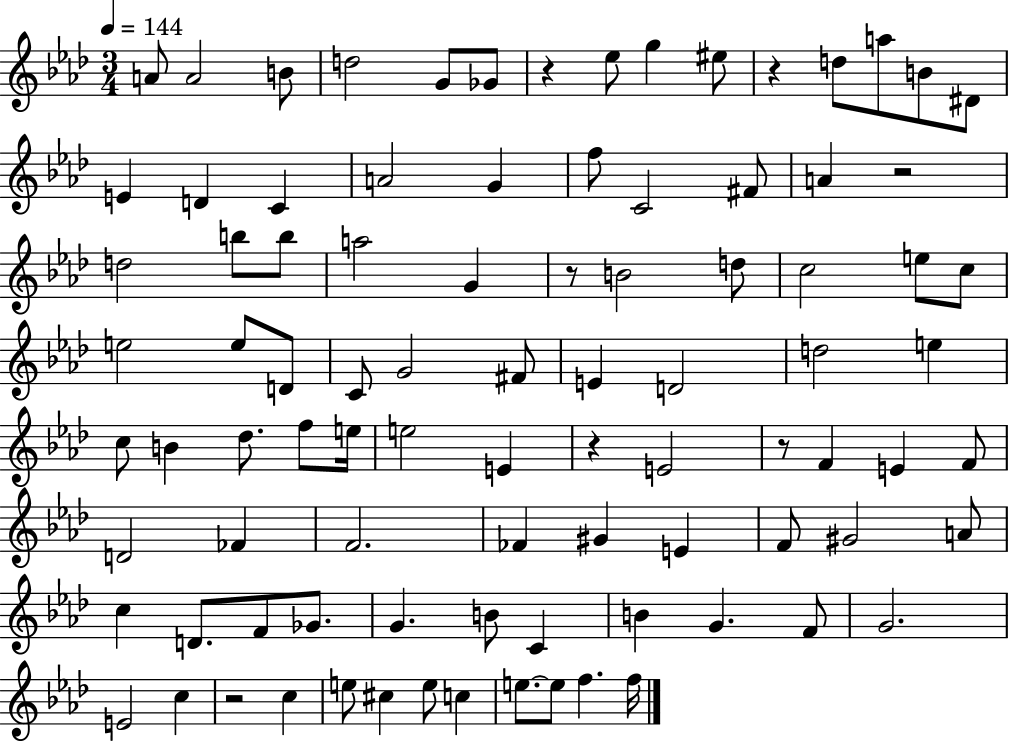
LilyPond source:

{
  \clef treble
  \numericTimeSignature
  \time 3/4
  \key aes \major
  \tempo 4 = 144
  a'8 a'2 b'8 | d''2 g'8 ges'8 | r4 ees''8 g''4 eis''8 | r4 d''8 a''8 b'8 dis'8 | \break e'4 d'4 c'4 | a'2 g'4 | f''8 c'2 fis'8 | a'4 r2 | \break d''2 b''8 b''8 | a''2 g'4 | r8 b'2 d''8 | c''2 e''8 c''8 | \break e''2 e''8 d'8 | c'8 g'2 fis'8 | e'4 d'2 | d''2 e''4 | \break c''8 b'4 des''8. f''8 e''16 | e''2 e'4 | r4 e'2 | r8 f'4 e'4 f'8 | \break d'2 fes'4 | f'2. | fes'4 gis'4 e'4 | f'8 gis'2 a'8 | \break c''4 d'8. f'8 ges'8. | g'4. b'8 c'4 | b'4 g'4. f'8 | g'2. | \break e'2 c''4 | r2 c''4 | e''8 cis''4 e''8 c''4 | e''8.~ e''8 f''4. f''16 | \break \bar "|."
}